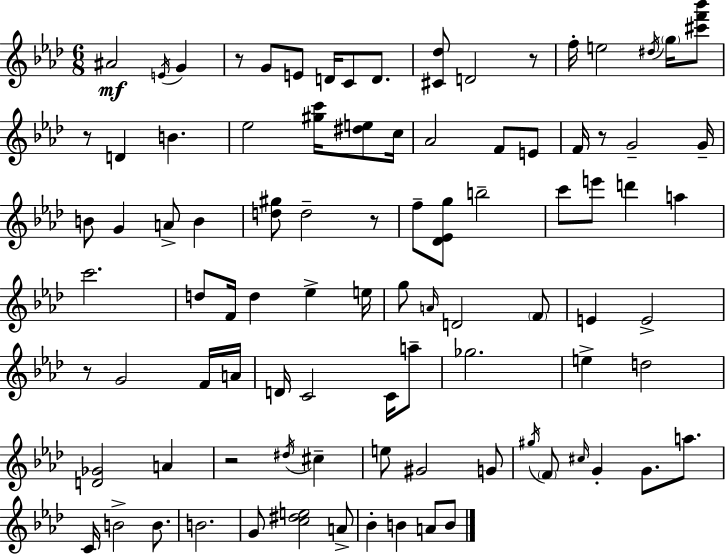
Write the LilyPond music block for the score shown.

{
  \clef treble
  \numericTimeSignature
  \time 6/8
  \key aes \major
  ais'2\mf \acciaccatura { e'16 } g'4 | r8 g'8 e'8 d'16 c'8 d'8. | <cis' des''>8 d'2 r8 | f''16-. e''2 \acciaccatura { dis''16 } \parenthesize g''16 <cis''' f''' bes'''>8 | \break r8 d'4 b'4. | ees''2 <gis'' c'''>16 <dis'' e''>8 c''16 | aes'2 f'8 e'8 | f'16 r8 g'2-- g'16-- | \break b'8 g'4 a'8-> b'4 | <d'' gis''>8 d''2-- r8 | f''8-- <des' ees' g''>8 b''2-- | c'''8 e'''8 d'''4 a''4 | \break c'''2. | d''8 f'16 d''4 ees''4-> e''16 | g''8 \grace { a'16 } d'2 \parenthesize f'8 | e'4 e'2-> | \break r8 g'2 f'16 a'16 | d'16 c'2 c'16 a''8-- | ges''2. | e''4-> d''2 | \break <d' ges'>2 a'4 | r2 \acciaccatura { dis''16 } cis''4-- | e''8 gis'2 g'8 | \acciaccatura { gis''16 } \parenthesize f'8 \grace { cis''16 } g'4-. g'8. a''8. | \break c'16 b'2-> b'8. | b'2. | g'8 <c'' dis'' e''>2 a'8-> | bes'4-. b'4 a'8 b'8 | \break \bar "|."
}